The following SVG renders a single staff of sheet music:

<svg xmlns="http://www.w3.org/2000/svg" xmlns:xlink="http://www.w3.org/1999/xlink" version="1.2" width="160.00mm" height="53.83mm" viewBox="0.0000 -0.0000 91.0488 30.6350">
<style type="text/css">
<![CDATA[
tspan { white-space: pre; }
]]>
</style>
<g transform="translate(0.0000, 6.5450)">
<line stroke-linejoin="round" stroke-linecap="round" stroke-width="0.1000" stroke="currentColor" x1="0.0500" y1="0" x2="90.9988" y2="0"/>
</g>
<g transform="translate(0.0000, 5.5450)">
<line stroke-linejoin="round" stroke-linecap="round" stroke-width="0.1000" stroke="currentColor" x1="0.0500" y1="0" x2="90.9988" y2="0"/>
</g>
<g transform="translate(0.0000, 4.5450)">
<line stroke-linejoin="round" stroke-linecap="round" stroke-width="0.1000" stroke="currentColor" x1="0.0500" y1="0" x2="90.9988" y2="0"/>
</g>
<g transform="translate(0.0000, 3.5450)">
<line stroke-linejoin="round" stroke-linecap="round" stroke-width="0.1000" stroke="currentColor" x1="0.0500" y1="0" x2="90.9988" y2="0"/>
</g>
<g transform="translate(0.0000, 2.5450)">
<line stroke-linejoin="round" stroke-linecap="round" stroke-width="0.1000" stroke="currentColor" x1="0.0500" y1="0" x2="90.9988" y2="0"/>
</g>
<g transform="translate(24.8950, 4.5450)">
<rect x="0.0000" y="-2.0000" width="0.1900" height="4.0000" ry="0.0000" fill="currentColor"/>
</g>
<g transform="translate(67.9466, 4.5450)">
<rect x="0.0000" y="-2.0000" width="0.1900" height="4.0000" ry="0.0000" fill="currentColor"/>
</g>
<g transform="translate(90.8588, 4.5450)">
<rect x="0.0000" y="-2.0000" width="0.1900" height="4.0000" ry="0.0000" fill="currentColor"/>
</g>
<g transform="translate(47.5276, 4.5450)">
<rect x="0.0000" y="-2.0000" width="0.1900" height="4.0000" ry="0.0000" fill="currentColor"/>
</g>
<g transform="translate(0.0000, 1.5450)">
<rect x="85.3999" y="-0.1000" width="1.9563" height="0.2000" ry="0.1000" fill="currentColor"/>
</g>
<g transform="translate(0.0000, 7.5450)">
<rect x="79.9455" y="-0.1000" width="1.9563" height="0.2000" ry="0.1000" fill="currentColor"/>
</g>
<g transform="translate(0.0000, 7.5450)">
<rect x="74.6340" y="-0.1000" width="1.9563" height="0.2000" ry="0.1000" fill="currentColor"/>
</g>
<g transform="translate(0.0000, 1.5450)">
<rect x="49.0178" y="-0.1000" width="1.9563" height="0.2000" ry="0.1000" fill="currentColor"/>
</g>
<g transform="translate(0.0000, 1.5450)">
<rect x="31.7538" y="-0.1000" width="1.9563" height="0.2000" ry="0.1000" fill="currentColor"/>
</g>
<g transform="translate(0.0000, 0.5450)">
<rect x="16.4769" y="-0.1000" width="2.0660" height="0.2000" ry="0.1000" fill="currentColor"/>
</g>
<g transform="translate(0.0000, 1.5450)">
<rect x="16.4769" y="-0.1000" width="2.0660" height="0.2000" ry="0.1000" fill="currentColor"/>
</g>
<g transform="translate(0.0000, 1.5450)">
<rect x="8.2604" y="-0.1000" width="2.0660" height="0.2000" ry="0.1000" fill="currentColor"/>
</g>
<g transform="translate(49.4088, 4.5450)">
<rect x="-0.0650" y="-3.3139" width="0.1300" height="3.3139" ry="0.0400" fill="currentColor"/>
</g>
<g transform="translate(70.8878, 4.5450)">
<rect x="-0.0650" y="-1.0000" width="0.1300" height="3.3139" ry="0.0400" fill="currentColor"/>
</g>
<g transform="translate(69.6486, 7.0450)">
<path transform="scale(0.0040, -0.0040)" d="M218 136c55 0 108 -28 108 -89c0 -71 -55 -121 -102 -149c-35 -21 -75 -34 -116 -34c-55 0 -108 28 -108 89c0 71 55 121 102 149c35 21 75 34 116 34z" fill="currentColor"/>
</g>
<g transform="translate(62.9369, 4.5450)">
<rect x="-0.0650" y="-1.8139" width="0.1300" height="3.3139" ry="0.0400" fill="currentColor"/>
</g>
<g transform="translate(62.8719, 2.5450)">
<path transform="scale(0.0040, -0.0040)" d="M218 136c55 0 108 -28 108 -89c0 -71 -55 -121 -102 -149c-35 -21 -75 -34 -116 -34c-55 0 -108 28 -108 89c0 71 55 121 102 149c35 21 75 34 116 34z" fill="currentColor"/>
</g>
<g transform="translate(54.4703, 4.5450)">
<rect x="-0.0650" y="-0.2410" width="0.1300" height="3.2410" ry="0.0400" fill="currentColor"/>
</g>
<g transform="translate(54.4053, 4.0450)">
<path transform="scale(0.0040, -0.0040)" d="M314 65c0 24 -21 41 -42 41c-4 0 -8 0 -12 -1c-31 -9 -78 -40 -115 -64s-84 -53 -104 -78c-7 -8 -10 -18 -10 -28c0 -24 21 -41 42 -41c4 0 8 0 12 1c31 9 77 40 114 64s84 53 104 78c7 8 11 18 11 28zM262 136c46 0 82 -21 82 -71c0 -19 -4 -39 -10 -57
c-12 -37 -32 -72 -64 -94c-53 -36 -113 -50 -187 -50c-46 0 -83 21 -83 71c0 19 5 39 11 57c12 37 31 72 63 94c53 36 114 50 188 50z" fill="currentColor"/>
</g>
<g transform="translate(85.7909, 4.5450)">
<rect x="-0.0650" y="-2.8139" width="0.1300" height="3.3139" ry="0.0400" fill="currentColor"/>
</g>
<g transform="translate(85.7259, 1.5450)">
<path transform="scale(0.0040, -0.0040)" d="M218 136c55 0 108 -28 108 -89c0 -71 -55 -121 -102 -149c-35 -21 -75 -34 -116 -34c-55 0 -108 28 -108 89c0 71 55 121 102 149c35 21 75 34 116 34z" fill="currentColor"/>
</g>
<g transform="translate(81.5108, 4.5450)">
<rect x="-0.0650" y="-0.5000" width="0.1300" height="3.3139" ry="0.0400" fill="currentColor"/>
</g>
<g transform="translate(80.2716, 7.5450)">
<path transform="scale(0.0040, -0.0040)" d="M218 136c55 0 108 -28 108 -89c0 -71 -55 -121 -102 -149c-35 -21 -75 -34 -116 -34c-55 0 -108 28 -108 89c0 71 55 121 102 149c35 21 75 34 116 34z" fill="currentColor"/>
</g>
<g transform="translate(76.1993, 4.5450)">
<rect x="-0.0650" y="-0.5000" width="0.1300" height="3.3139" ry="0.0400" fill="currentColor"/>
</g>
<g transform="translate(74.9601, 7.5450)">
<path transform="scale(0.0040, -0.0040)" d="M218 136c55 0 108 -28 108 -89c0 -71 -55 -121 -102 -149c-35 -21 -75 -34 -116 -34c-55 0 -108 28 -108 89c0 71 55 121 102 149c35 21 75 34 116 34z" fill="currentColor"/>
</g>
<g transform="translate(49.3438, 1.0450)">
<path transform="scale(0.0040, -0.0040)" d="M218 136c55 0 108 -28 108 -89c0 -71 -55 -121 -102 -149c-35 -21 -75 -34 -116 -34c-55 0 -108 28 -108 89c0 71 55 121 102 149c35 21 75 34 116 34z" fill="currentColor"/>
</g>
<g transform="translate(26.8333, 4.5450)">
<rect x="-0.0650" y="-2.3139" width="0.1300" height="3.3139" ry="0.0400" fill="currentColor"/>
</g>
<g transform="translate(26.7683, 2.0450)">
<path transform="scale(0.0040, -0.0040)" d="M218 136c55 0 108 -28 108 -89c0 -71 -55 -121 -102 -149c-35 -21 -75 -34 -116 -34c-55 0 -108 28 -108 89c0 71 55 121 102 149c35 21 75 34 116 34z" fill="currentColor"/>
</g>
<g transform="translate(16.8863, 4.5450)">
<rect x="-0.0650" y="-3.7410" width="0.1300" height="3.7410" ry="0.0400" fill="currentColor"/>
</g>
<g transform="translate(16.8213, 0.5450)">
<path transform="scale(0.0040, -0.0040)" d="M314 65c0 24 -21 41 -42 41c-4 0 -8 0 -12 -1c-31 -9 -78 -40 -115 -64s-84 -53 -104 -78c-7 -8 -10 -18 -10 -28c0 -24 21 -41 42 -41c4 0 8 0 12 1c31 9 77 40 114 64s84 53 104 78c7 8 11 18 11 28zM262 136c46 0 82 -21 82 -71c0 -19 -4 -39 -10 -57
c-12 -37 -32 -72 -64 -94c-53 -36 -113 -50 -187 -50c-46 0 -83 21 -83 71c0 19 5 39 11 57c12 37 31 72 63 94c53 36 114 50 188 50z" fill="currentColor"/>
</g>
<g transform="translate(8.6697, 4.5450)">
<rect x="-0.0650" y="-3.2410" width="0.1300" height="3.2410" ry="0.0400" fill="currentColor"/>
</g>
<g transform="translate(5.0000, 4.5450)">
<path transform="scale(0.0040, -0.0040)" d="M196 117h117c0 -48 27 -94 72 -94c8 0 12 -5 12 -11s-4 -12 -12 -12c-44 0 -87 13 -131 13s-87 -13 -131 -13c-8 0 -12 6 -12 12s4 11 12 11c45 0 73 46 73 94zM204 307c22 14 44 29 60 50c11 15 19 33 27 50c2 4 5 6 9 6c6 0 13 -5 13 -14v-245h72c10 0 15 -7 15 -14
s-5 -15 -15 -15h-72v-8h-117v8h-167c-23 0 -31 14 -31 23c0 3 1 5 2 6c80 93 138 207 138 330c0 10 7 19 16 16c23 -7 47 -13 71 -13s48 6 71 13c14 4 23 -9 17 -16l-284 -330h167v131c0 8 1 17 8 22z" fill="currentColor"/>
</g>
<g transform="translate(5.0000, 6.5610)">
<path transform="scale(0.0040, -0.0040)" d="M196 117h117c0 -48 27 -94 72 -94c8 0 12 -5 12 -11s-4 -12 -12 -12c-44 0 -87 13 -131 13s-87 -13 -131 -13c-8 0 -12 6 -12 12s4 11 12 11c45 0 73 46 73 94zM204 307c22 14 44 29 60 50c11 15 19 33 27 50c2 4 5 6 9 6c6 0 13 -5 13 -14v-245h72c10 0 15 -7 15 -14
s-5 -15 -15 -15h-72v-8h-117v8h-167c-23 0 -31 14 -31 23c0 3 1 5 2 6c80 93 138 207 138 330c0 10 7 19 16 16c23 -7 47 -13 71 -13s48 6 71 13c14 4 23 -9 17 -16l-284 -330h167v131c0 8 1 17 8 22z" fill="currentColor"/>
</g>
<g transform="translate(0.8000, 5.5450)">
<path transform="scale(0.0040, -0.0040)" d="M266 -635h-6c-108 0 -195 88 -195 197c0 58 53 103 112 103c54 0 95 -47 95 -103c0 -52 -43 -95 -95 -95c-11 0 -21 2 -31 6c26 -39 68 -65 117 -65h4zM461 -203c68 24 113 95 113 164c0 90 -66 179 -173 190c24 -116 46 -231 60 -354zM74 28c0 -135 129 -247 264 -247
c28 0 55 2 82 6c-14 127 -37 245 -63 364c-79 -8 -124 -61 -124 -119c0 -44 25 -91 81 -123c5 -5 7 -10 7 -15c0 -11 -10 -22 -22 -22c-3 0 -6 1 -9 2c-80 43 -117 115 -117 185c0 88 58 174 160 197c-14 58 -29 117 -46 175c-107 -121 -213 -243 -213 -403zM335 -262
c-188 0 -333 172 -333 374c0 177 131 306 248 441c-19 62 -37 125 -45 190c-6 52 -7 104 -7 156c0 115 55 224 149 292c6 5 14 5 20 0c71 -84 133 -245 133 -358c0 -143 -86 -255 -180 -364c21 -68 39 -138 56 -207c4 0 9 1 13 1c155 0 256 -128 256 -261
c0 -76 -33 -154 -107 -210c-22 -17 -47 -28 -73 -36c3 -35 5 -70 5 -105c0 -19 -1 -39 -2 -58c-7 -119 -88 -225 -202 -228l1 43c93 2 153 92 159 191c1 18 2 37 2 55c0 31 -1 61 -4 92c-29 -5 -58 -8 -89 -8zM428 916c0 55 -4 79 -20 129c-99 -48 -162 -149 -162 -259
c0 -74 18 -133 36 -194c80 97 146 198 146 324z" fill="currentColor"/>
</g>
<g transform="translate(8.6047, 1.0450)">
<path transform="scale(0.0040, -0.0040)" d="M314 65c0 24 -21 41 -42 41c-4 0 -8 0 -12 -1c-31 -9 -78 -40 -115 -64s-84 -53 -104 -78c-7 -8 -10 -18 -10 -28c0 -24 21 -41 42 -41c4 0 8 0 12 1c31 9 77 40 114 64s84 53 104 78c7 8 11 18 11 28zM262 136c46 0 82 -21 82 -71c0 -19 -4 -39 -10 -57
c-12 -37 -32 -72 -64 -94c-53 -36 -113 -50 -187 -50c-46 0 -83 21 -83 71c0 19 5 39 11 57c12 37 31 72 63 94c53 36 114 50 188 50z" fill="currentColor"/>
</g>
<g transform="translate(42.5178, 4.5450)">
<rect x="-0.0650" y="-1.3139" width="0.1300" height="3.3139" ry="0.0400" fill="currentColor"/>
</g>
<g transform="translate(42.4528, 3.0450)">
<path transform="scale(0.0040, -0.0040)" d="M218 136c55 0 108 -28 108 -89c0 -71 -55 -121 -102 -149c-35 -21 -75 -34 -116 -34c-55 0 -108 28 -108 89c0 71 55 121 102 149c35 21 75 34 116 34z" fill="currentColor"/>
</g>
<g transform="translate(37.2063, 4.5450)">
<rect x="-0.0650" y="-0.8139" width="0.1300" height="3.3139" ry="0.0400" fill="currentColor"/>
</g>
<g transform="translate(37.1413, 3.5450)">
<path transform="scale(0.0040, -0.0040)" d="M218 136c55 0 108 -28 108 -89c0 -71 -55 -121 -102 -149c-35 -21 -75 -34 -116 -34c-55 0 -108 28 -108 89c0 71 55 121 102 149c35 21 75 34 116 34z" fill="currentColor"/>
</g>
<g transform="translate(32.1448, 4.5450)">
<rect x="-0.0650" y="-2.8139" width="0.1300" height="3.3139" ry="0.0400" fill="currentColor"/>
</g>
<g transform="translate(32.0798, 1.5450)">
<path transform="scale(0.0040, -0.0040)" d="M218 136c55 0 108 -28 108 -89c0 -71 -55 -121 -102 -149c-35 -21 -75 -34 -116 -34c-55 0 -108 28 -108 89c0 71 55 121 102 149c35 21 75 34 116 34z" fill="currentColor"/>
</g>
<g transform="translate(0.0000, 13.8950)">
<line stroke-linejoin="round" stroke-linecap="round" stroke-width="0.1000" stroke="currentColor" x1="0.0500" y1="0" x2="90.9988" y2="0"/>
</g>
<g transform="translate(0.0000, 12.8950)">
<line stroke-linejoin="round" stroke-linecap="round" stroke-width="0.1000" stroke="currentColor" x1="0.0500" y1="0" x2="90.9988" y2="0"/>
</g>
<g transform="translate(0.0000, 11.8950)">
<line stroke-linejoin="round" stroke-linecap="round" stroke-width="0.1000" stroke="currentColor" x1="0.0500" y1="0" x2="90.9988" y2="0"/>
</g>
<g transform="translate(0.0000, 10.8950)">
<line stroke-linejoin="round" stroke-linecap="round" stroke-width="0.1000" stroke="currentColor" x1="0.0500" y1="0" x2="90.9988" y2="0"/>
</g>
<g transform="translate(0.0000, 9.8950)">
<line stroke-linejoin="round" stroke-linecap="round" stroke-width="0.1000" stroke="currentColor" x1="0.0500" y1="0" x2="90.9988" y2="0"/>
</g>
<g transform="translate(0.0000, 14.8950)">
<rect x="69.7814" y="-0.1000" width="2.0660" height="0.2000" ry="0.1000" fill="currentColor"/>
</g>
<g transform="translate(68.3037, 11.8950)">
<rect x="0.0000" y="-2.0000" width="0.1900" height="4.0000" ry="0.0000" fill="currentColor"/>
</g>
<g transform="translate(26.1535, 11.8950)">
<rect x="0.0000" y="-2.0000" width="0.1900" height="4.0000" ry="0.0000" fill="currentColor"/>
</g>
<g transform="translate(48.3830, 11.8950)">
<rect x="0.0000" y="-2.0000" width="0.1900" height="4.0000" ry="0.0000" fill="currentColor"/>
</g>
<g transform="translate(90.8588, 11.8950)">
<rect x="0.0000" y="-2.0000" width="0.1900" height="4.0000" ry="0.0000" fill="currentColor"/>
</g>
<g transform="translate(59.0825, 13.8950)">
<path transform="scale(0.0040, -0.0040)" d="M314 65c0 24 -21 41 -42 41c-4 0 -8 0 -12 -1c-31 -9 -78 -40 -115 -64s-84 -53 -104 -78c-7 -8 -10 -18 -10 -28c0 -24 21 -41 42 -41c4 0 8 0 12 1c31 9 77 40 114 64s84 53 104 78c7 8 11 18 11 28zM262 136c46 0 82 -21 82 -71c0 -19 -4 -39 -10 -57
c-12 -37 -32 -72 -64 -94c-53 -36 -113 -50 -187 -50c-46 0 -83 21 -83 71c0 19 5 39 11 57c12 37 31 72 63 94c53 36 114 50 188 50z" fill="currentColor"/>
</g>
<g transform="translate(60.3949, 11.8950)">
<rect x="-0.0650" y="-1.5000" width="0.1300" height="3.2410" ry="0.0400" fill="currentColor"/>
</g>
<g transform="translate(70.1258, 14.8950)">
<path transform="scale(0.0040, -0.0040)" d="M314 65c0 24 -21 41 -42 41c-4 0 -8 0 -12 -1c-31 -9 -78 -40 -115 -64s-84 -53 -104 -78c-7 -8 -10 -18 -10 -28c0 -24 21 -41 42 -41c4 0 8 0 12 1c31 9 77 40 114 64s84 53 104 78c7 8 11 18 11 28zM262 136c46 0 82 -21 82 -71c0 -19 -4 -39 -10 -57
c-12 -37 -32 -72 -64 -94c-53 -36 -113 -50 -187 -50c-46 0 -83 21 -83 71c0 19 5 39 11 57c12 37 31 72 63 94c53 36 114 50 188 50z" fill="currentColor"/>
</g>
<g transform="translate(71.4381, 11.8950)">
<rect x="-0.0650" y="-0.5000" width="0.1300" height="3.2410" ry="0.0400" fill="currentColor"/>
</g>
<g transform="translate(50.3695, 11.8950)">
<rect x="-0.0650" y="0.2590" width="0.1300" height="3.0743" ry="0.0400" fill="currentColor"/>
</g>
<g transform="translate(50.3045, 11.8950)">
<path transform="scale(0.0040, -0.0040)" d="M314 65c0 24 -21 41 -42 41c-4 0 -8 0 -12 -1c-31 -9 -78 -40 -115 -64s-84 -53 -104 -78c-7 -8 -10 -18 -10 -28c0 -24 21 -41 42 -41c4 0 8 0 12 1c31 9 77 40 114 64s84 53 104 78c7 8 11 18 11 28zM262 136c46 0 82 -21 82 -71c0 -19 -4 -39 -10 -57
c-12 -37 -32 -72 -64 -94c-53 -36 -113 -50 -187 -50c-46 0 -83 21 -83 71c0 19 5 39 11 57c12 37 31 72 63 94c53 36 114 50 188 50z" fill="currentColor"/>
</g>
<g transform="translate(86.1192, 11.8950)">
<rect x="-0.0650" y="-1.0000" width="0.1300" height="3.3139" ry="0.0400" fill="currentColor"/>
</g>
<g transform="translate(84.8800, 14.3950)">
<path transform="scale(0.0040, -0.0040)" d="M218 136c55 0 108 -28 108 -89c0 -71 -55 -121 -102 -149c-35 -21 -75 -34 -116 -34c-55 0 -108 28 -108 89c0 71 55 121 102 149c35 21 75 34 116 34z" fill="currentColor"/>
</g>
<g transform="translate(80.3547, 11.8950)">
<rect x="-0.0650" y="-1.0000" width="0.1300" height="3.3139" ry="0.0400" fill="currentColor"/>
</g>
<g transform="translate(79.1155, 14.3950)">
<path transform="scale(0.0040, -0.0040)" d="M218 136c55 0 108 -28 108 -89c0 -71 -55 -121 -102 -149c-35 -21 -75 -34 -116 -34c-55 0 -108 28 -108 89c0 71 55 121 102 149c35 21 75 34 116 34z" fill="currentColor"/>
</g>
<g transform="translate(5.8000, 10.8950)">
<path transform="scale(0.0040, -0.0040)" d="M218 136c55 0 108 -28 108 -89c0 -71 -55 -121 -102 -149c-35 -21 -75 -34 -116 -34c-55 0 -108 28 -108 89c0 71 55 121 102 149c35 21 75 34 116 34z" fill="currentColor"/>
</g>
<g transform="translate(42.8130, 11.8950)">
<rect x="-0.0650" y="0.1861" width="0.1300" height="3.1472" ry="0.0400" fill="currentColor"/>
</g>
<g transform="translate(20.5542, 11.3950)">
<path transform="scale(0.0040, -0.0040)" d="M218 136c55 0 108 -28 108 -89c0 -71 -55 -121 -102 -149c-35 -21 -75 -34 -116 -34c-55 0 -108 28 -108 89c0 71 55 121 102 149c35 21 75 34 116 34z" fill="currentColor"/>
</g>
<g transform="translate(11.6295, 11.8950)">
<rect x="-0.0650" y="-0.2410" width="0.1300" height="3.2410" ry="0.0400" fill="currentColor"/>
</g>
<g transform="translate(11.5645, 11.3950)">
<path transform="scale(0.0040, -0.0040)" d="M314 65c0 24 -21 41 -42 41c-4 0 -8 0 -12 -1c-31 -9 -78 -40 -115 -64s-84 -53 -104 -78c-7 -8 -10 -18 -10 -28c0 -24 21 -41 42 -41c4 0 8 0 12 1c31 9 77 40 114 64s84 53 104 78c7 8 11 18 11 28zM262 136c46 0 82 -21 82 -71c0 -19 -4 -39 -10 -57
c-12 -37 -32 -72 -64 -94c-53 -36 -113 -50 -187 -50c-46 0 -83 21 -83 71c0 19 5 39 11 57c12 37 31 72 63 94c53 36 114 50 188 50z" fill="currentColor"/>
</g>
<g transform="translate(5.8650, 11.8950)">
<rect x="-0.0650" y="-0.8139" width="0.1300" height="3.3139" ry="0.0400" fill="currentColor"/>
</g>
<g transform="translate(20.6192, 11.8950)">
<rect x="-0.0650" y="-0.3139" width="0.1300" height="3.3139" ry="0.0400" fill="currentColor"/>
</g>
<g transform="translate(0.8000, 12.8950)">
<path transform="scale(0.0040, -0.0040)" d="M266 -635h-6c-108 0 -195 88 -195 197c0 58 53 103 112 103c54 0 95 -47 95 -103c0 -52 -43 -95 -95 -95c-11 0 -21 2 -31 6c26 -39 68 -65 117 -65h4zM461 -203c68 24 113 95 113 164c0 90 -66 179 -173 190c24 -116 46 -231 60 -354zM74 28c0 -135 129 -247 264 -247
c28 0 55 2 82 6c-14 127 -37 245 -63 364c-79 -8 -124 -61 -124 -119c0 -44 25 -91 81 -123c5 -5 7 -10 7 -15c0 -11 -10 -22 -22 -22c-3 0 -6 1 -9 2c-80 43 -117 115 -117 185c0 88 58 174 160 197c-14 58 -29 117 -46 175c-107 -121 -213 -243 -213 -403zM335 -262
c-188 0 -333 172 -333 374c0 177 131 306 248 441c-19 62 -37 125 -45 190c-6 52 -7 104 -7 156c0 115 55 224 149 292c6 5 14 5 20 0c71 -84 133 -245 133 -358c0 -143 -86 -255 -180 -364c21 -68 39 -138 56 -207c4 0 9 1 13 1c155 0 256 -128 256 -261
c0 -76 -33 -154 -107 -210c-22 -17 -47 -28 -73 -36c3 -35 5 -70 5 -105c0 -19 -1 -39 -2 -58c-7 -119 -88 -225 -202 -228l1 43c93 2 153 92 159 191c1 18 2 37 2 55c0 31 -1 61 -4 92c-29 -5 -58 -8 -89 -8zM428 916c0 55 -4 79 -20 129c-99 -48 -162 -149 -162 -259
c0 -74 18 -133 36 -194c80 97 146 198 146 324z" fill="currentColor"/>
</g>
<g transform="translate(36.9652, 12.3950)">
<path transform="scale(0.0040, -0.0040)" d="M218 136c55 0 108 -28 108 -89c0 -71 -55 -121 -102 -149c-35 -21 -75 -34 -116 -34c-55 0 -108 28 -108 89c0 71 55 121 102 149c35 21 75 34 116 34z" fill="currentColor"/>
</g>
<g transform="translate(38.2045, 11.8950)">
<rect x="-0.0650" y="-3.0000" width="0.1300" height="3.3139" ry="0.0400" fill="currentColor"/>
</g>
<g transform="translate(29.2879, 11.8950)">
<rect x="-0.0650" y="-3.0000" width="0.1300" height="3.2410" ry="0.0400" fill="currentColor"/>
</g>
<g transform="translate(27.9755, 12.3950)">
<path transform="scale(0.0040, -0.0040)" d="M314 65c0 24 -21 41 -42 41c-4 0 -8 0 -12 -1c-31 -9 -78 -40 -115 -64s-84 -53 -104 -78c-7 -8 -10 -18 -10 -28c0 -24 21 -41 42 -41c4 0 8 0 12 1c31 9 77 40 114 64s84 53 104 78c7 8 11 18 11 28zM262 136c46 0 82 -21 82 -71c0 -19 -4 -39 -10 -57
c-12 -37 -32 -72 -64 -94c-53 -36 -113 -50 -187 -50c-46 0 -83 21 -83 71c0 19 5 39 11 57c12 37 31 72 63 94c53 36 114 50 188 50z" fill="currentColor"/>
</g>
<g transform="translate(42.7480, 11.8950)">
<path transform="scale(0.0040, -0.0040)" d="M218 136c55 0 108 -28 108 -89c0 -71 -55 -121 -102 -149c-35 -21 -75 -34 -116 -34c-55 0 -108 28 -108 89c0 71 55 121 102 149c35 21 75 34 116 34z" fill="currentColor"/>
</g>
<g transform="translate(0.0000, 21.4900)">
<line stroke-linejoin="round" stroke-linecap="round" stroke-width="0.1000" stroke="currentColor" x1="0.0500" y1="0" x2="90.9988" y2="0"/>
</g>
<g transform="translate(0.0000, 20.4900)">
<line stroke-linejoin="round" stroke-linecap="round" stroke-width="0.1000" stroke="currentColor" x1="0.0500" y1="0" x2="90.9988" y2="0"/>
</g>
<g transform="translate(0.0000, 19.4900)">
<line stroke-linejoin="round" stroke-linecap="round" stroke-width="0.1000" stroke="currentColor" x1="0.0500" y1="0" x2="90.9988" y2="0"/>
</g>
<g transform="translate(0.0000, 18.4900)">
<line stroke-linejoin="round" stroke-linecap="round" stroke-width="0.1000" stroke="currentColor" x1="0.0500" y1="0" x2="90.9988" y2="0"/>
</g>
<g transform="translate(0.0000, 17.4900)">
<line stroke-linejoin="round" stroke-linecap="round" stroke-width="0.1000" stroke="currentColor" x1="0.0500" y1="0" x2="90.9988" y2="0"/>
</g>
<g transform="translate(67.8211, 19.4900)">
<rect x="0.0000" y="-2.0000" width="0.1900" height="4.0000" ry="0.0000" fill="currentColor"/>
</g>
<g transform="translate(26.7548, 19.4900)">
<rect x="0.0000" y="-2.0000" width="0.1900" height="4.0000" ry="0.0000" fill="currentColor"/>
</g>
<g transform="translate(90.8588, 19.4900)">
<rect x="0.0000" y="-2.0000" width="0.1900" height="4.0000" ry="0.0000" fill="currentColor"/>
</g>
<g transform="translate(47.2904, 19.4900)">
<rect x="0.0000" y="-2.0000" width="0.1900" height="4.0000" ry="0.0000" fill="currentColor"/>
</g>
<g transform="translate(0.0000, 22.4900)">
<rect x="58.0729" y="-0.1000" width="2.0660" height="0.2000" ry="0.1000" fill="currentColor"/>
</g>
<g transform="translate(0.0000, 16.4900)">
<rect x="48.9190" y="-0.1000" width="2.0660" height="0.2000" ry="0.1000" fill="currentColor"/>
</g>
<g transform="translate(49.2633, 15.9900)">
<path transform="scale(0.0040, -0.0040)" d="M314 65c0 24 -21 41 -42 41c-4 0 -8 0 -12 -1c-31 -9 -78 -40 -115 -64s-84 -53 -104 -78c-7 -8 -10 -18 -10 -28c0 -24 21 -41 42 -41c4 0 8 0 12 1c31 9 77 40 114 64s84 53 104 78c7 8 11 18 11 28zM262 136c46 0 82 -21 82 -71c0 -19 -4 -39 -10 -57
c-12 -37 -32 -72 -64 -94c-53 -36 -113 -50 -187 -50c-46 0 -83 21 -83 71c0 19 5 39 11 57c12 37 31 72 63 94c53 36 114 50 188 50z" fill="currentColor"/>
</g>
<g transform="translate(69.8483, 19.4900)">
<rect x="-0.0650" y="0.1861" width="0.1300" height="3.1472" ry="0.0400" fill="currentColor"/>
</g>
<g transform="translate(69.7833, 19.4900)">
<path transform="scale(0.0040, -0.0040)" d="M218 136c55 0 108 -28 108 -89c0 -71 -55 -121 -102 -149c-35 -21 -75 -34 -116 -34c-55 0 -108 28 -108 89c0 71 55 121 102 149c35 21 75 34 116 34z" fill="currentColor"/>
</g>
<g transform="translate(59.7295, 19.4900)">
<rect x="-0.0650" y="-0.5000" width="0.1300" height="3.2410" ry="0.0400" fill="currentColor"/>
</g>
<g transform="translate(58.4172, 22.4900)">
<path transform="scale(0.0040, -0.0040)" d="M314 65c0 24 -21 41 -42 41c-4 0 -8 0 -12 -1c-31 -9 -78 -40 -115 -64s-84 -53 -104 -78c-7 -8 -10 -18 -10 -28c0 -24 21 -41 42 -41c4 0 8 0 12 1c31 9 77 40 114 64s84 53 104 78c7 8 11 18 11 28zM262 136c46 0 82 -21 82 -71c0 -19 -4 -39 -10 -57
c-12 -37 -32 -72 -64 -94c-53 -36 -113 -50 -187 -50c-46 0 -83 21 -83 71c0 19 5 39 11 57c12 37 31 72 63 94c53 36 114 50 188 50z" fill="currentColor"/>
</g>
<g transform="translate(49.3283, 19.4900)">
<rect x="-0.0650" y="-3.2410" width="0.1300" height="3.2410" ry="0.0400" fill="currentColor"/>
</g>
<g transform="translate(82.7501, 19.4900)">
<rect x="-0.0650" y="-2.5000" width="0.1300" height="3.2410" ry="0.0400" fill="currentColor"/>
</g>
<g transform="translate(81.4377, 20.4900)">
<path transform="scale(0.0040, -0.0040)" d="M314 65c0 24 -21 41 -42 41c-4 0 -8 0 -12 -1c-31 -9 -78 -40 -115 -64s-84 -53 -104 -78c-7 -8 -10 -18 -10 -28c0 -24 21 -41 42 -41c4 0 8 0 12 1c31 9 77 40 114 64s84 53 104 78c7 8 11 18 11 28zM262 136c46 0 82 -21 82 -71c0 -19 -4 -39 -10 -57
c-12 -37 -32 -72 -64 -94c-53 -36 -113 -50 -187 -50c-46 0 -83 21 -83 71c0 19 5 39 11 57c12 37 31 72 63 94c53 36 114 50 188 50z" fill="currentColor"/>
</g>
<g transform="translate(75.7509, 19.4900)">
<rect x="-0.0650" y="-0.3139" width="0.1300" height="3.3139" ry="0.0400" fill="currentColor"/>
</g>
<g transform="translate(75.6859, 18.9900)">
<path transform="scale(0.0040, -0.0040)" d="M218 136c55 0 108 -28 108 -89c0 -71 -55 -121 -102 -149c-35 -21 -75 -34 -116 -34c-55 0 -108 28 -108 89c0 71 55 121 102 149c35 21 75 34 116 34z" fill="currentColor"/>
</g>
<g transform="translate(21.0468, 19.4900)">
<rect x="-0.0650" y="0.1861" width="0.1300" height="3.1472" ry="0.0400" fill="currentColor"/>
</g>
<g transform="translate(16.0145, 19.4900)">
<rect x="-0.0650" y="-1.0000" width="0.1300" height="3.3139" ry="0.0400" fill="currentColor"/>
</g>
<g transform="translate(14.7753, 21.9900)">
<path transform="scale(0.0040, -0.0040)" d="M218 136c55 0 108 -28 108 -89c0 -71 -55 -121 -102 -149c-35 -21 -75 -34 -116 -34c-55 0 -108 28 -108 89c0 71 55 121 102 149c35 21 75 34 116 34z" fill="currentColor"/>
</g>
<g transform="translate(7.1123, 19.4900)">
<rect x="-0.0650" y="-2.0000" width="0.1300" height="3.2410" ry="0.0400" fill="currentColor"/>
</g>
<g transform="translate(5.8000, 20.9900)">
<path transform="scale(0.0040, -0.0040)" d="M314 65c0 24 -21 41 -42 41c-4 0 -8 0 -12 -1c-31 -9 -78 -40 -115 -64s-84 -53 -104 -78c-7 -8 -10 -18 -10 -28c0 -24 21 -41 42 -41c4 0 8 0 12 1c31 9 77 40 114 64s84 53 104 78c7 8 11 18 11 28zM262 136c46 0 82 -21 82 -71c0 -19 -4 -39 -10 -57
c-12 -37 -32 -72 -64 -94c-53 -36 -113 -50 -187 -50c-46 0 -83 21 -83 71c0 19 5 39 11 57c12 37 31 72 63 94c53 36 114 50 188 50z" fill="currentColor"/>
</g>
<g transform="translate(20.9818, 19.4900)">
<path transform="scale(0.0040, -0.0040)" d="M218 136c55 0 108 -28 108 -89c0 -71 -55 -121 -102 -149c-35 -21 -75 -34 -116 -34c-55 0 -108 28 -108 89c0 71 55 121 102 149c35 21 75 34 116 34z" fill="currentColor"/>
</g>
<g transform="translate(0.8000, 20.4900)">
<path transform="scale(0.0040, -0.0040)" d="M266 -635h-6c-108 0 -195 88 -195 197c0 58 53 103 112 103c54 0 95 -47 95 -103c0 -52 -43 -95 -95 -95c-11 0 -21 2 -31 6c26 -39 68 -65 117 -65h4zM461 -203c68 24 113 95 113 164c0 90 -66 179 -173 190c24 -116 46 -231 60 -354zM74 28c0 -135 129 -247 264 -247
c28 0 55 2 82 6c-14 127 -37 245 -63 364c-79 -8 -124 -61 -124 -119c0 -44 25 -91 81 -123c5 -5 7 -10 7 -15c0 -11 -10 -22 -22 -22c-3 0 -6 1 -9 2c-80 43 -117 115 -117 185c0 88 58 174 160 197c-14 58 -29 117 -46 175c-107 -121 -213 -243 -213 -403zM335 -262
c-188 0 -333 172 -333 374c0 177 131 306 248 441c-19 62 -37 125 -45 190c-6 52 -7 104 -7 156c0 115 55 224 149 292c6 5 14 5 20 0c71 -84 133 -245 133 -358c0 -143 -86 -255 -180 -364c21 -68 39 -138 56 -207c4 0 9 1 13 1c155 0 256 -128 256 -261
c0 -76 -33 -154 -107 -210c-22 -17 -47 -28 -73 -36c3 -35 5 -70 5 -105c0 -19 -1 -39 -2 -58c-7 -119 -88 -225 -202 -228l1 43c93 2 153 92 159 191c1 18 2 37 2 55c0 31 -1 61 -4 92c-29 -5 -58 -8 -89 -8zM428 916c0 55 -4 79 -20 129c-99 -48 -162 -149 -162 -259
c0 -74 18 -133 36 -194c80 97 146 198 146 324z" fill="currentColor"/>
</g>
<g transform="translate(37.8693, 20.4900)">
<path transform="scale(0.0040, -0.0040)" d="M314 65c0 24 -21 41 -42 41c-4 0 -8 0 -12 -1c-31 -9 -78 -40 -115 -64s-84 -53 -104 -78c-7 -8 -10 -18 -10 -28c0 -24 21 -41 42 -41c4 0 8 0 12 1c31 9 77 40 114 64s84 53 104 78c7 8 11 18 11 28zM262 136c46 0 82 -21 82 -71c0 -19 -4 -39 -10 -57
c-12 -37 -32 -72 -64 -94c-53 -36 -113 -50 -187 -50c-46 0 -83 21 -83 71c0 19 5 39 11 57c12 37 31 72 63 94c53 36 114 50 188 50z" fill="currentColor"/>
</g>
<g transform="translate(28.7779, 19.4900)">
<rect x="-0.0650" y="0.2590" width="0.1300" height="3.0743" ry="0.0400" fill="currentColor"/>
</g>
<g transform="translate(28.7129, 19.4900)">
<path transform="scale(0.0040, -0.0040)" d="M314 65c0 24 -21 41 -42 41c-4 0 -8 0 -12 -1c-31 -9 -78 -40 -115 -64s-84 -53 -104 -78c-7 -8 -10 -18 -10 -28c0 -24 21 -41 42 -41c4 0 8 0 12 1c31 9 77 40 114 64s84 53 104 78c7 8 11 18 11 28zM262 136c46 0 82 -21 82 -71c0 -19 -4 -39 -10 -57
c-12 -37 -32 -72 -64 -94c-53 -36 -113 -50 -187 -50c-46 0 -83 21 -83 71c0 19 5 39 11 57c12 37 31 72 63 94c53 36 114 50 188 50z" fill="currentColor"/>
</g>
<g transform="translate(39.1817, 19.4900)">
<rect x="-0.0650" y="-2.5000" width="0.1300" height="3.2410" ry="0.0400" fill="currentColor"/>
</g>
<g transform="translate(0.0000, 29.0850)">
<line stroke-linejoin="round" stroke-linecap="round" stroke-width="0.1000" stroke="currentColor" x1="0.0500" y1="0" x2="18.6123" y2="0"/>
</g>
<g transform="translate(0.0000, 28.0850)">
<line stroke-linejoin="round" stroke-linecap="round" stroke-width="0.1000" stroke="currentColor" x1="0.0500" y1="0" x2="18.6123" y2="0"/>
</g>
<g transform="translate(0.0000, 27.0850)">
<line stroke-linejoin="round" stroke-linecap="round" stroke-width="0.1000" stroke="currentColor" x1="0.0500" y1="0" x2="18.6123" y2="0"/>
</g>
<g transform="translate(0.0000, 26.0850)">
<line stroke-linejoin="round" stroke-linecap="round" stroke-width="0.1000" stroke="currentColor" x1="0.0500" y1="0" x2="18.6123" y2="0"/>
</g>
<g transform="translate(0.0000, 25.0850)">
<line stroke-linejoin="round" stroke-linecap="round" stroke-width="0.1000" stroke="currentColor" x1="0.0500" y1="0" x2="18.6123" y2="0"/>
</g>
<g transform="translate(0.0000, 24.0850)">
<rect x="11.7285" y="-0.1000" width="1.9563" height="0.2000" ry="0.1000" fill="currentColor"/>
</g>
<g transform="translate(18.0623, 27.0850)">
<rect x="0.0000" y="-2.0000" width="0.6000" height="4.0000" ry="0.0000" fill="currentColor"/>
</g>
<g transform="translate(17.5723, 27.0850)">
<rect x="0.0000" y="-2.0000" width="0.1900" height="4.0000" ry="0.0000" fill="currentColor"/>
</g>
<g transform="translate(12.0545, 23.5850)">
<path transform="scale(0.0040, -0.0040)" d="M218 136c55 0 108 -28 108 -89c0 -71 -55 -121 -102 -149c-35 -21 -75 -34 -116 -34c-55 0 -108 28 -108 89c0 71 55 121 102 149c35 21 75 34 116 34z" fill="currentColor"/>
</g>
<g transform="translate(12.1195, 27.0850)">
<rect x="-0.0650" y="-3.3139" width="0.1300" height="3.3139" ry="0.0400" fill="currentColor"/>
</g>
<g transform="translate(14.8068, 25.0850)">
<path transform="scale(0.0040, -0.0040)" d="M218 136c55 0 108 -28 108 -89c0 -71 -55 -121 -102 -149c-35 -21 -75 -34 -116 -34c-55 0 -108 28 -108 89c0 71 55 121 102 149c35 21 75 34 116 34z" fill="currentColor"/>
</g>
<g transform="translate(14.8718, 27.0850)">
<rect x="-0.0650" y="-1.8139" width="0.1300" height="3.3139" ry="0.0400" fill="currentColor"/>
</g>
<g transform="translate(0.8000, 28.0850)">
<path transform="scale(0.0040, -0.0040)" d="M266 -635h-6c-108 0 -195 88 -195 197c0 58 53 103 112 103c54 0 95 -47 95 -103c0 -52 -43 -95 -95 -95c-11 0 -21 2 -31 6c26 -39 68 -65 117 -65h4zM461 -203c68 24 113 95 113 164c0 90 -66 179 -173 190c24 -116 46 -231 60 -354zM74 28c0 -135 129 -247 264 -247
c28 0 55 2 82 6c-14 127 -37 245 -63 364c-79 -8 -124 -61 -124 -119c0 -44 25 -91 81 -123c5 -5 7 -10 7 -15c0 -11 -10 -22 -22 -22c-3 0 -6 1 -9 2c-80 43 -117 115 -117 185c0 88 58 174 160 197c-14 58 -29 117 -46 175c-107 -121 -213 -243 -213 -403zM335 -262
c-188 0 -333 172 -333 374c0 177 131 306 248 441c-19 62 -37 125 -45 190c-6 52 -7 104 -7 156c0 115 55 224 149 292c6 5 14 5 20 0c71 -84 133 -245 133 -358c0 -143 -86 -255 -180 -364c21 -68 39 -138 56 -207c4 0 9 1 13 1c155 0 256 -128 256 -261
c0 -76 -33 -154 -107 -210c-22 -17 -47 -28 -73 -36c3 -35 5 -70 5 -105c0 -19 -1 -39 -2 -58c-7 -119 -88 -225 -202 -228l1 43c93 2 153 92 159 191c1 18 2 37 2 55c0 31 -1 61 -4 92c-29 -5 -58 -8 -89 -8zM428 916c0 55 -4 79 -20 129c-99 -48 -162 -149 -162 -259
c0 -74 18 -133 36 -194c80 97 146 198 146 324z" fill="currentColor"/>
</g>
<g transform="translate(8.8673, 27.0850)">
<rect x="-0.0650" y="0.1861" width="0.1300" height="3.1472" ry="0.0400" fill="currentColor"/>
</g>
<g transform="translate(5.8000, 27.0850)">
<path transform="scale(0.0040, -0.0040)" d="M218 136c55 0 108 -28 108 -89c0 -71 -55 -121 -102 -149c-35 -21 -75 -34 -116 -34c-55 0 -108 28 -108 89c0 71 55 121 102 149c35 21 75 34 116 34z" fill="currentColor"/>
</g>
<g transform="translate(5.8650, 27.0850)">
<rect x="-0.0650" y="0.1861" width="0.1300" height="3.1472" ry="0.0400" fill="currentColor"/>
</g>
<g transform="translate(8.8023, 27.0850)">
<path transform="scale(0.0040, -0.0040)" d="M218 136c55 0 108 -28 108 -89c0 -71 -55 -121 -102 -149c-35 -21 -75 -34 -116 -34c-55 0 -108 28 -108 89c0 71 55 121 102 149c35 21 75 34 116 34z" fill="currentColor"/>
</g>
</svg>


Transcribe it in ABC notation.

X:1
T:
M:4/4
L:1/8
K:C
b4 c'4 | g2 a2 d2 e2 | b2 c4 f2 | D2 C2 C2 a2 |
d2 c4 c2 | A4 A2 B2 | B4 E4 | C4 D2 D2 |
F4 D2 B2 | B4 G4 | b4 C4 | B2 c2 G4 |
B2 B2 b2 f2 |]